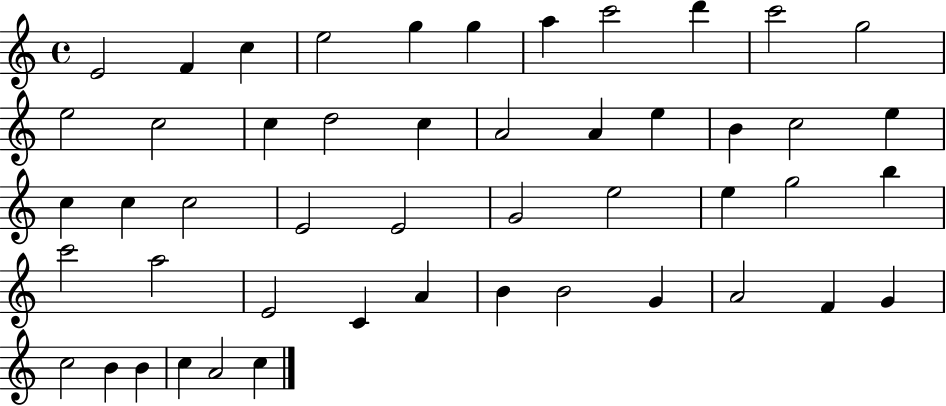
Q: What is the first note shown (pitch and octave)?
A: E4